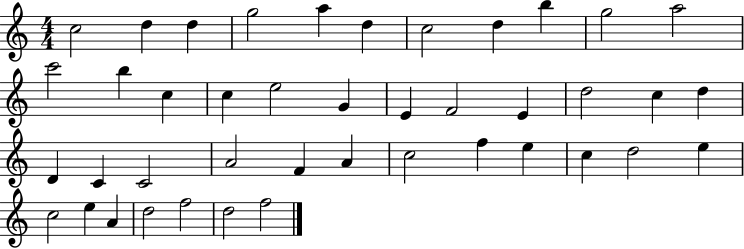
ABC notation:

X:1
T:
M:4/4
L:1/8
K:C
c4 d2 d2 | g4 a2 d2 | c4 d2 b2 | g4 a4 |
c'4 b2 c2 | c2 e4 G2 | E2 F4 E2 | d4 c2 d2 |
D2 C2 C4 | A4 F2 A2 | c4 f2 e2 | c2 d4 e2 |
c4 e2 A2 | d4 f4 | d4 f4 |]